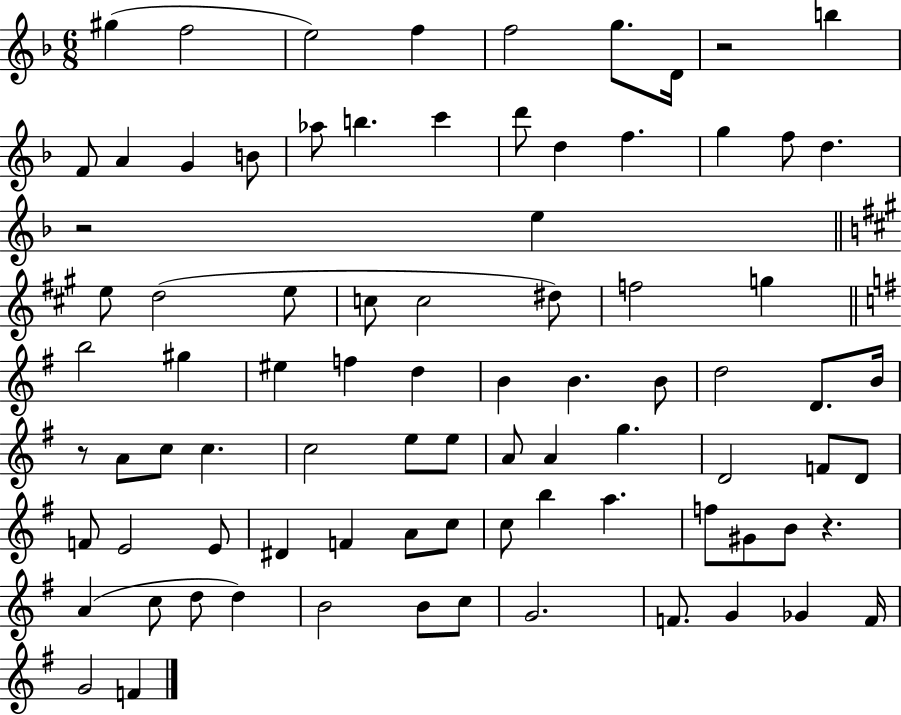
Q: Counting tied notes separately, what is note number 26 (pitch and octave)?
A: C5